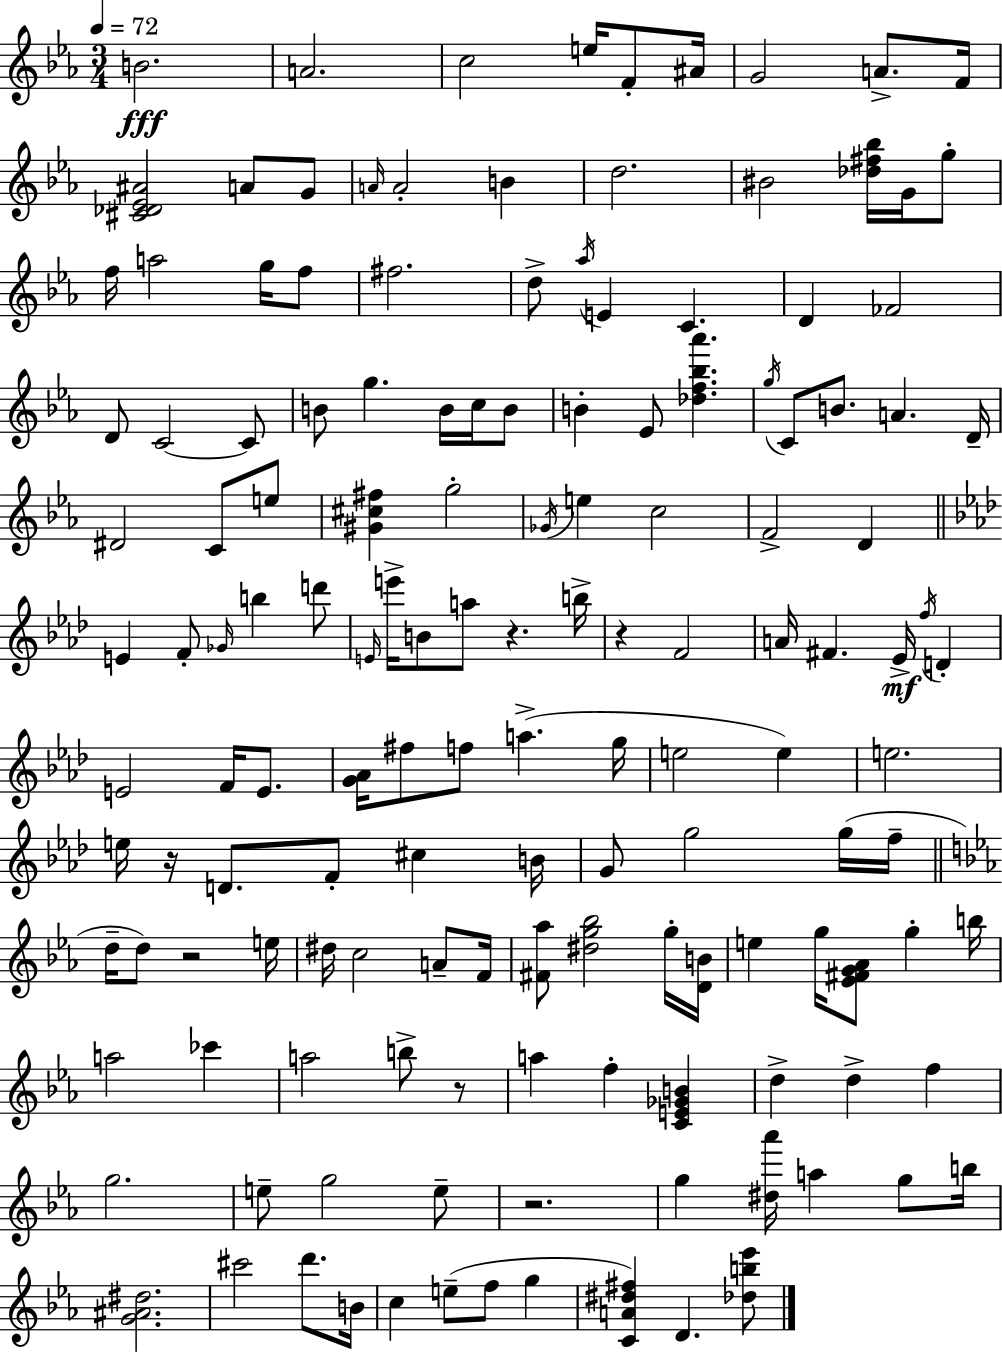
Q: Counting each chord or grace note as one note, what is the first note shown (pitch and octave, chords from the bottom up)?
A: B4